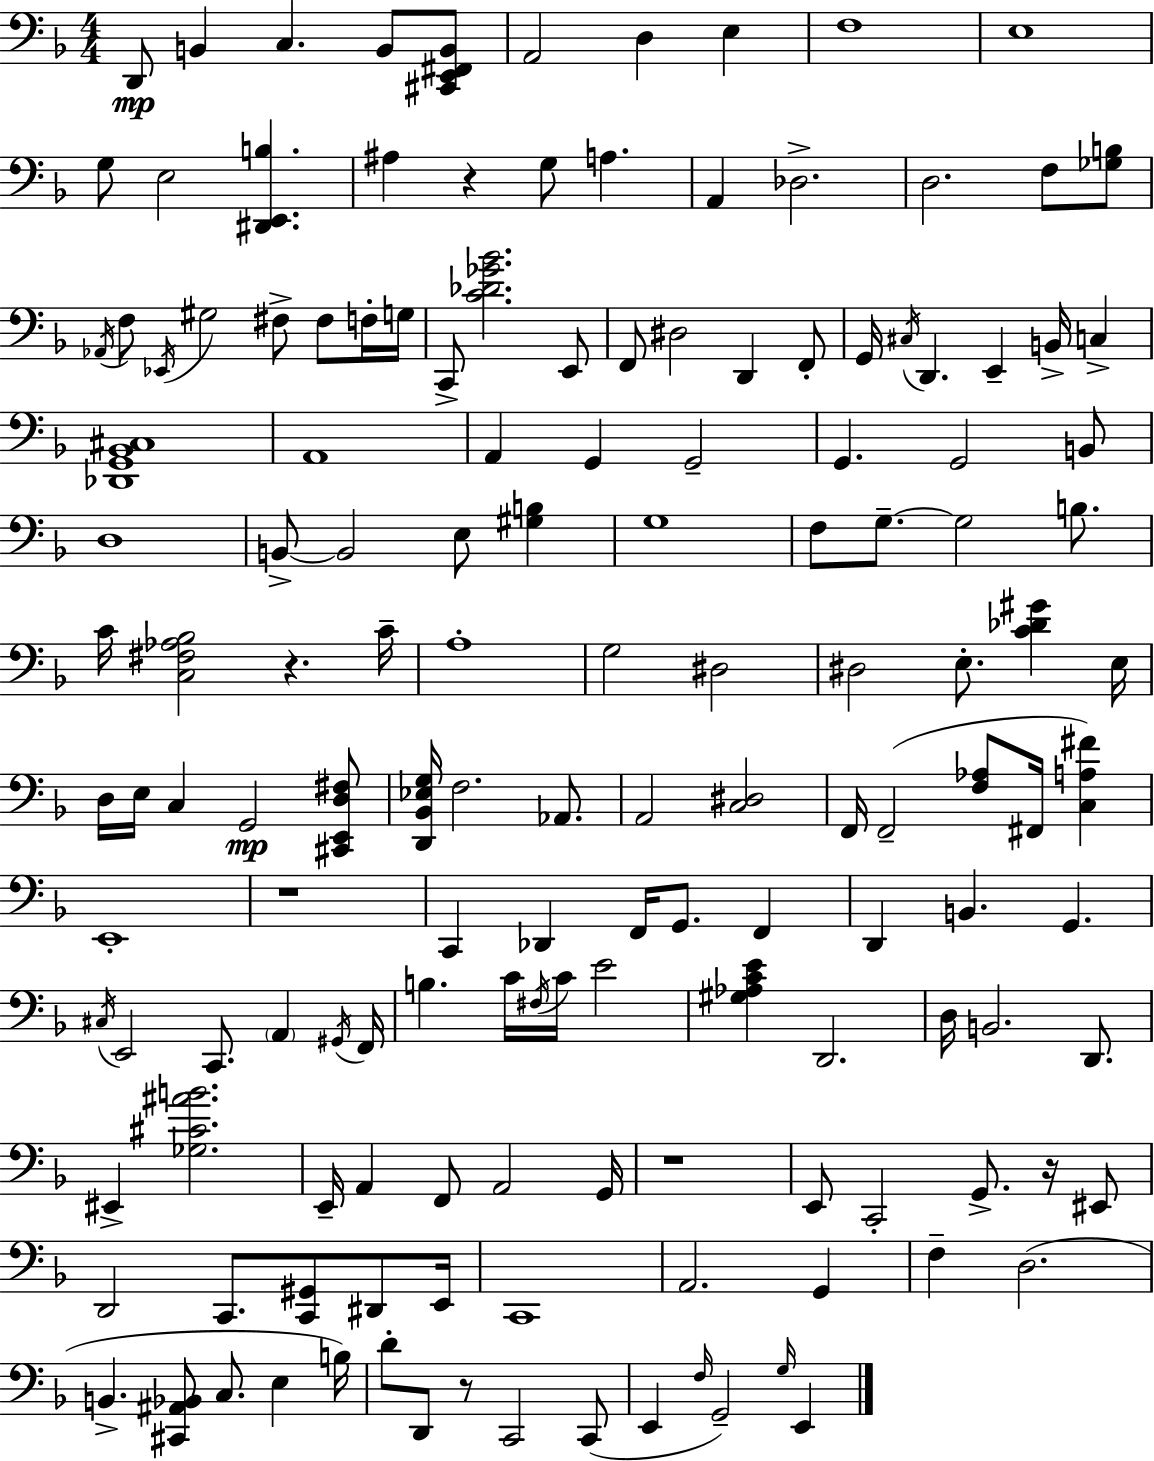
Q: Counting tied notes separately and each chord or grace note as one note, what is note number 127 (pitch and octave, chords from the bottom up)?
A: C2